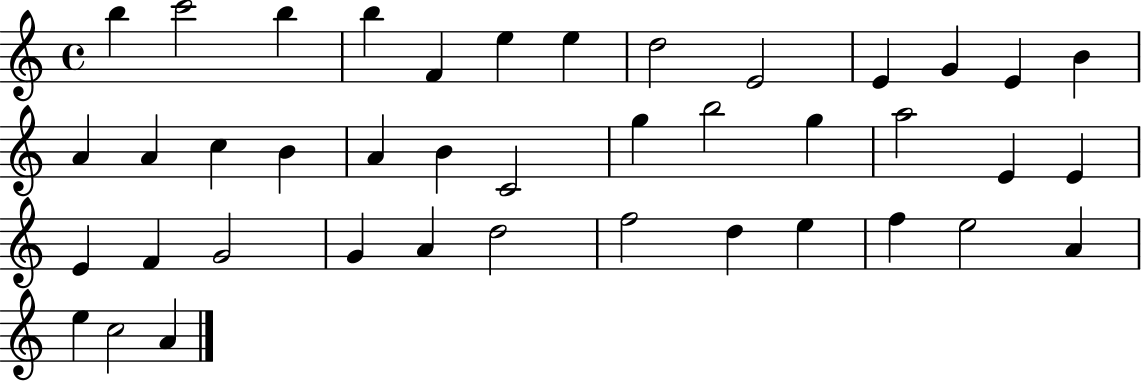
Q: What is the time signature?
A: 4/4